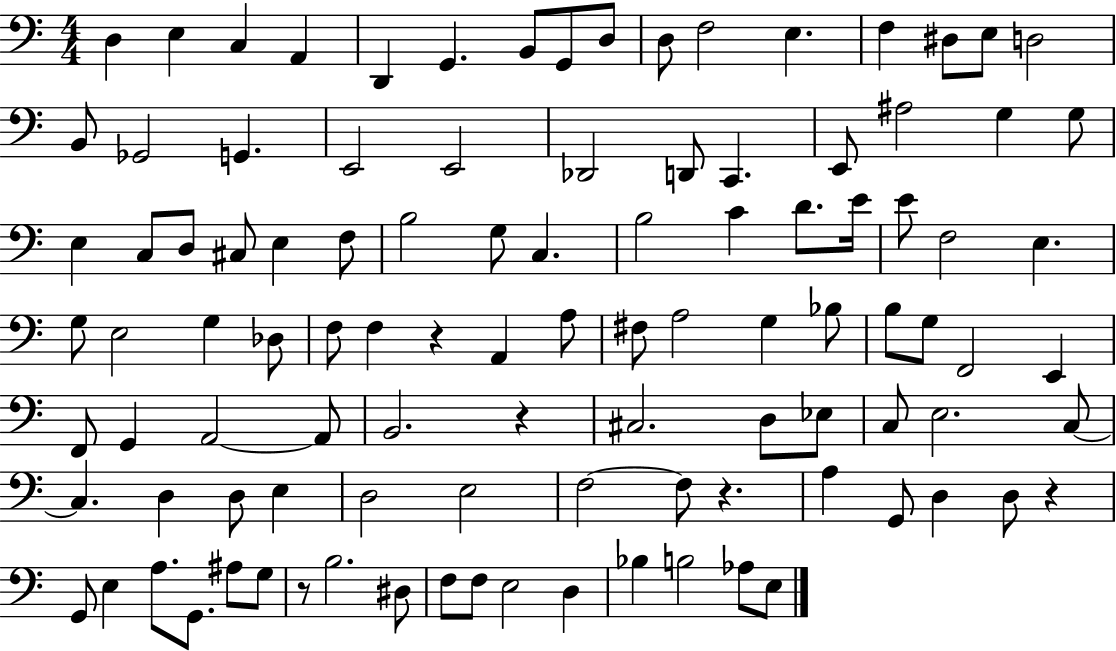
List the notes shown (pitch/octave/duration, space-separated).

D3/q E3/q C3/q A2/q D2/q G2/q. B2/e G2/e D3/e D3/e F3/h E3/q. F3/q D#3/e E3/e D3/h B2/e Gb2/h G2/q. E2/h E2/h Db2/h D2/e C2/q. E2/e A#3/h G3/q G3/e E3/q C3/e D3/e C#3/e E3/q F3/e B3/h G3/e C3/q. B3/h C4/q D4/e. E4/s E4/e F3/h E3/q. G3/e E3/h G3/q Db3/e F3/e F3/q R/q A2/q A3/e F#3/e A3/h G3/q Bb3/e B3/e G3/e F2/h E2/q F2/e G2/q A2/h A2/e B2/h. R/q C#3/h. D3/e Eb3/e C3/e E3/h. C3/e C3/q. D3/q D3/e E3/q D3/h E3/h F3/h F3/e R/q. A3/q G2/e D3/q D3/e R/q G2/e E3/q A3/e. G2/e. A#3/e G3/e R/e B3/h. D#3/e F3/e F3/e E3/h D3/q Bb3/q B3/h Ab3/e E3/e